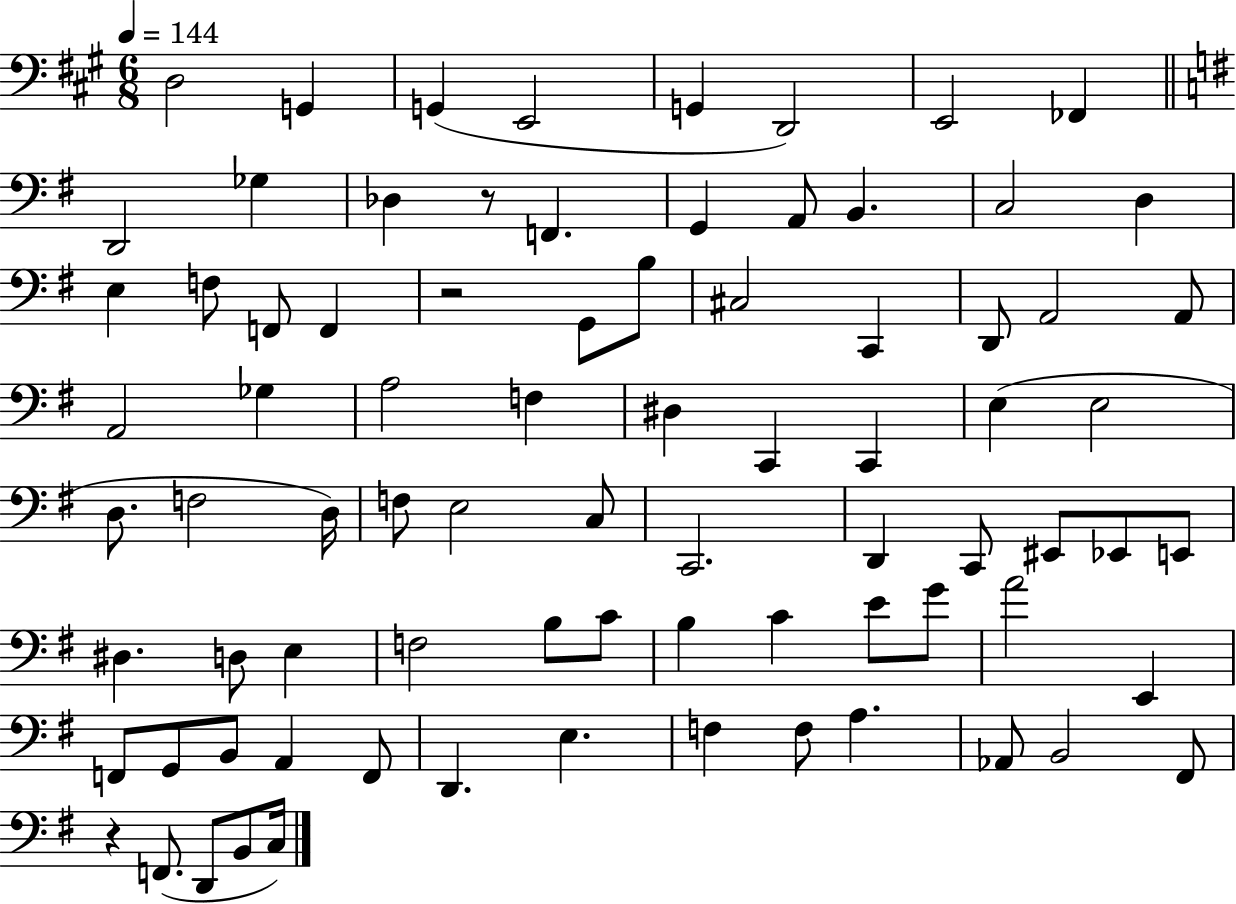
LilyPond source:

{
  \clef bass
  \numericTimeSignature
  \time 6/8
  \key a \major
  \tempo 4 = 144
  d2 g,4 | g,4( e,2 | g,4 d,2) | e,2 fes,4 | \break \bar "||" \break \key e \minor d,2 ges4 | des4 r8 f,4. | g,4 a,8 b,4. | c2 d4 | \break e4 f8 f,8 f,4 | r2 g,8 b8 | cis2 c,4 | d,8 a,2 a,8 | \break a,2 ges4 | a2 f4 | dis4 c,4 c,4 | e4( e2 | \break d8. f2 d16) | f8 e2 c8 | c,2. | d,4 c,8 eis,8 ees,8 e,8 | \break dis4. d8 e4 | f2 b8 c'8 | b4 c'4 e'8 g'8 | a'2 e,4 | \break f,8 g,8 b,8 a,4 f,8 | d,4. e4. | f4 f8 a4. | aes,8 b,2 fis,8 | \break r4 f,8.( d,8 b,8 c16) | \bar "|."
}